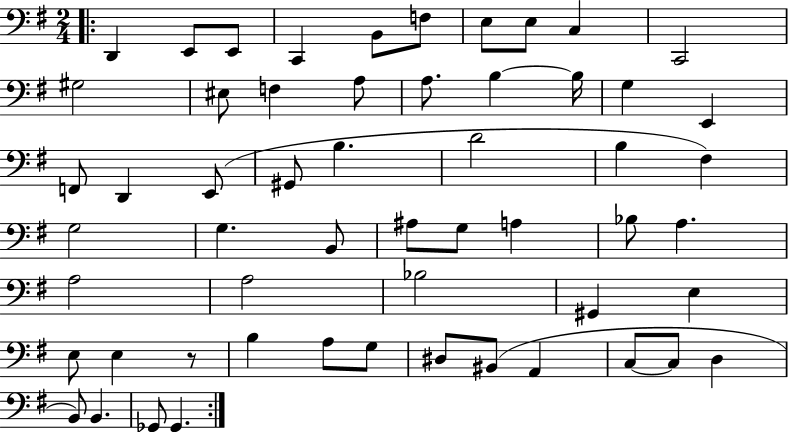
X:1
T:
M:2/4
L:1/8
K:G clef=bass
|: D,,2 E,, E,, | C,,2 B,, =F, | E, E, C,2 | C,,4 |
^G,4 | ^E, =F,2 A, | A,3/2 B,2- B,/2 | G,2 E,,2 |
=F,, D,,2 (E,, | ^G,, B,3 | D4 | B,2 F,2) |
G,4 | G,3 B,, | ^A, G, =A,2 | _B, A,3 |
A,4 | A,4 | _B,4 | ^G,,2 E,2 |
E, E,2 z | B,2 A, G, | ^D, (^B,, A,,2 | C,- C, D,2 |
B,,) B,,3 | _G,, _G,,3 :|